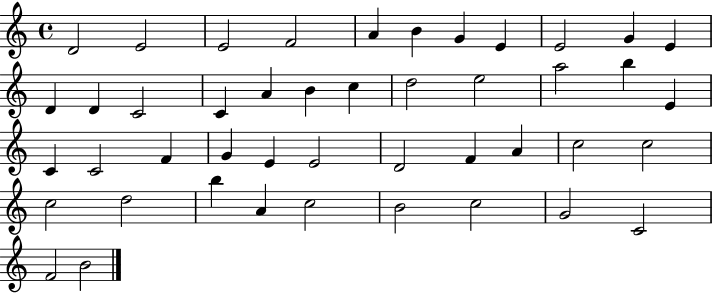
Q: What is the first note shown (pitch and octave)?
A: D4